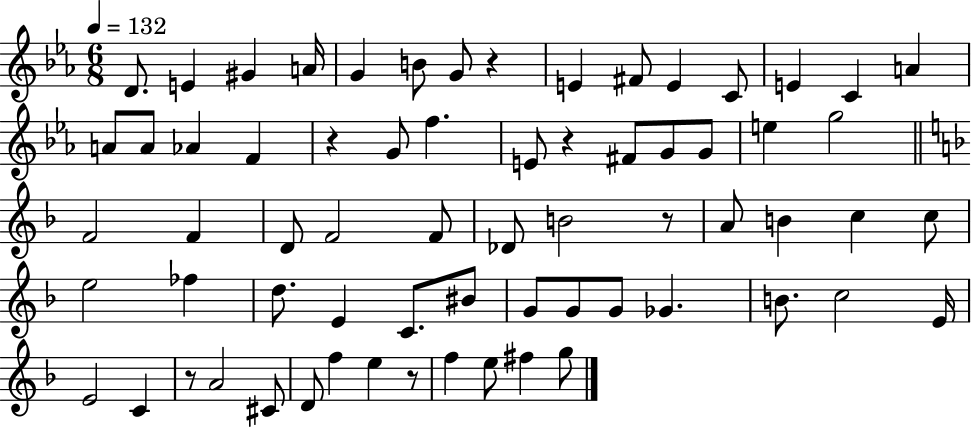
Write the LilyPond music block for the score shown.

{
  \clef treble
  \numericTimeSignature
  \time 6/8
  \key ees \major
  \tempo 4 = 132
  d'8. e'4 gis'4 a'16 | g'4 b'8 g'8 r4 | e'4 fis'8 e'4 c'8 | e'4 c'4 a'4 | \break a'8 a'8 aes'4 f'4 | r4 g'8 f''4. | e'8 r4 fis'8 g'8 g'8 | e''4 g''2 | \break \bar "||" \break \key f \major f'2 f'4 | d'8 f'2 f'8 | des'8 b'2 r8 | a'8 b'4 c''4 c''8 | \break e''2 fes''4 | d''8. e'4 c'8. bis'8 | g'8 g'8 g'8 ges'4. | b'8. c''2 e'16 | \break e'2 c'4 | r8 a'2 cis'8 | d'8 f''4 e''4 r8 | f''4 e''8 fis''4 g''8 | \break \bar "|."
}